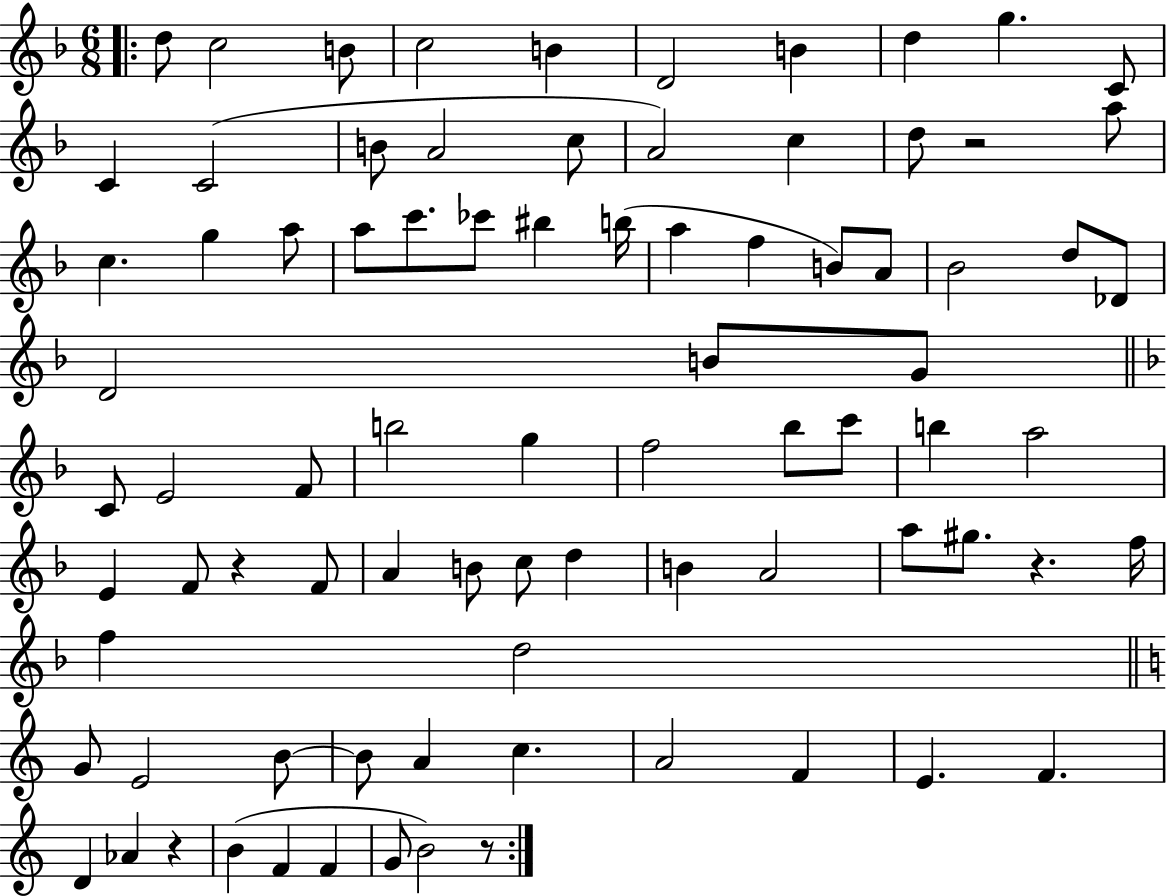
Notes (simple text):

D5/e C5/h B4/e C5/h B4/q D4/h B4/q D5/q G5/q. C4/e C4/q C4/h B4/e A4/h C5/e A4/h C5/q D5/e R/h A5/e C5/q. G5/q A5/e A5/e C6/e. Cb6/e B#5/q B5/s A5/q F5/q B4/e A4/e Bb4/h D5/e Db4/e D4/h B4/e G4/e C4/e E4/h F4/e B5/h G5/q F5/h Bb5/e C6/e B5/q A5/h E4/q F4/e R/q F4/e A4/q B4/e C5/e D5/q B4/q A4/h A5/e G#5/e. R/q. F5/s F5/q D5/h G4/e E4/h B4/e B4/e A4/q C5/q. A4/h F4/q E4/q. F4/q. D4/q Ab4/q R/q B4/q F4/q F4/q G4/e B4/h R/e